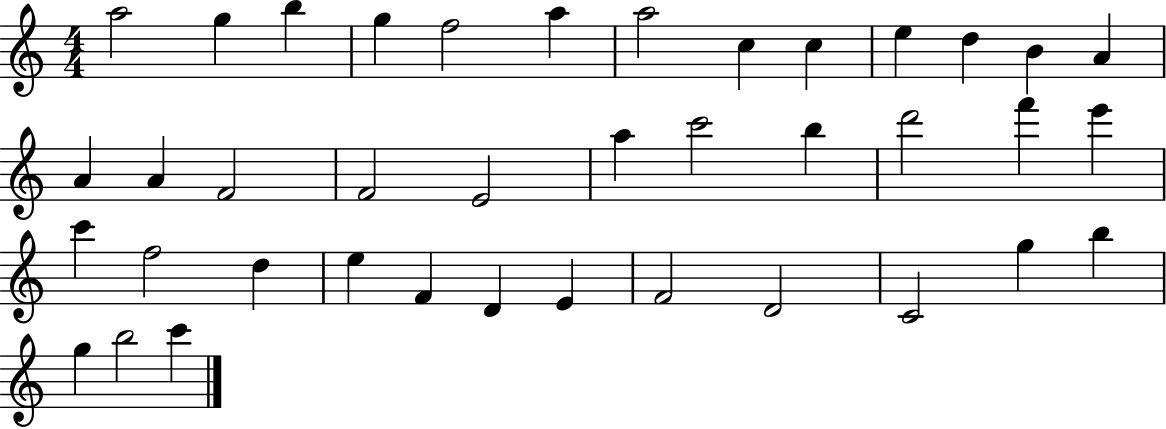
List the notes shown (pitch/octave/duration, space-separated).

A5/h G5/q B5/q G5/q F5/h A5/q A5/h C5/q C5/q E5/q D5/q B4/q A4/q A4/q A4/q F4/h F4/h E4/h A5/q C6/h B5/q D6/h F6/q E6/q C6/q F5/h D5/q E5/q F4/q D4/q E4/q F4/h D4/h C4/h G5/q B5/q G5/q B5/h C6/q